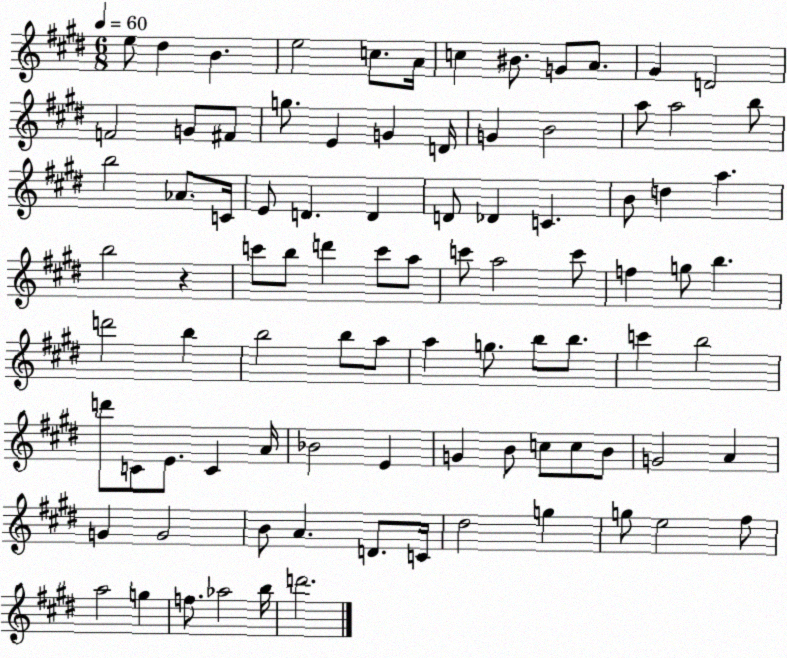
X:1
T:
M:6/8
L:1/8
Q:1/4=60
K:E
e d2 B3 | e4 =c3/2 A/2 | =c2 ^B3/2 =G A3/2 | G2 =D4 |
=F4 =G ^F | =g3/2 E2 =G2 =D/2 | =G2 B4 | a a4 b |
b4 _A3/2 =C/2 | E =D3 =D2 | =D _D2 =C3 | B =d2 a3 |
b4 z2 | =c' b =d'2 =c' a | =c' a4 =c' | =f2 =g b3 |
=d'4 b2 | b4 b a | a2 =g3/2 b b3/2 | =c'2 b4 |
=d' =C E3/2 =C2 A/2 | _B4 E2 | =G2 B =c =c B | =G4 A2 |
=G2 =G4 | B A3 =D3/2 =C/2 | d4 =g2 | =g e4 f |
a4 =g2 | =f3/2 _a4 b/2 | =d'6 |]